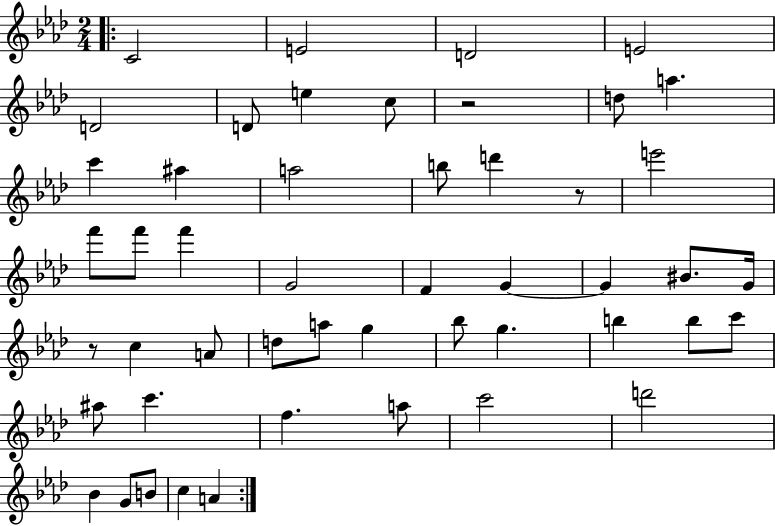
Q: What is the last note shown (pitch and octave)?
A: A4